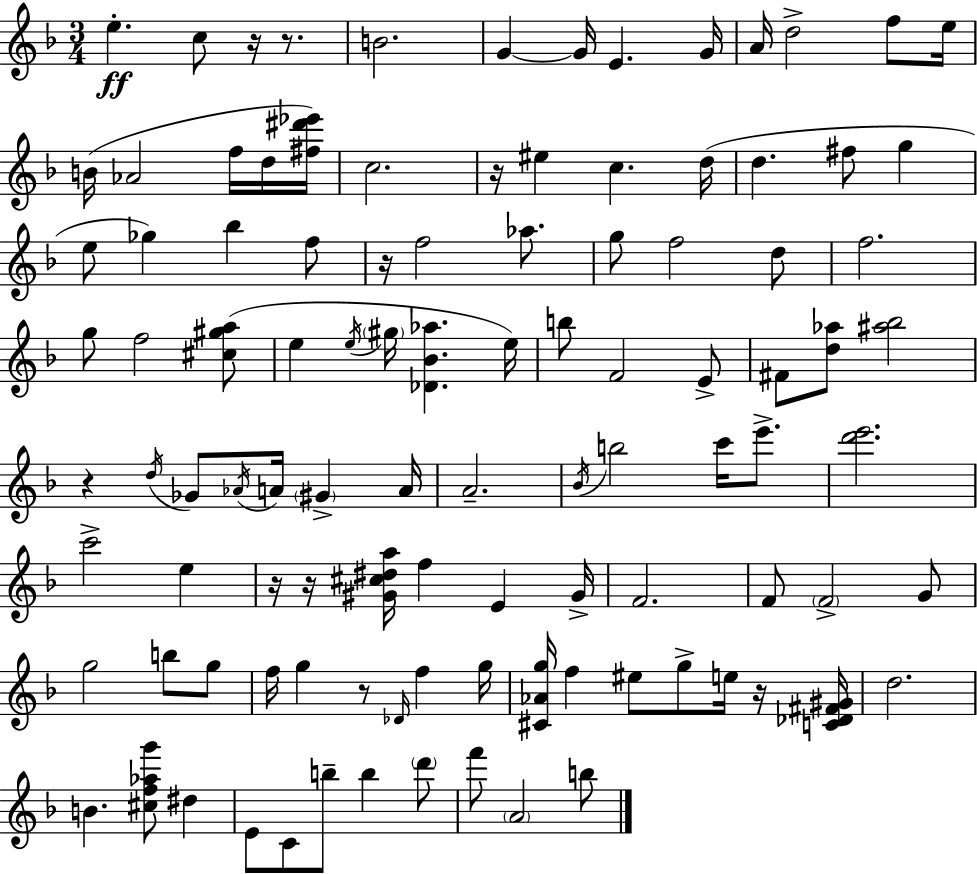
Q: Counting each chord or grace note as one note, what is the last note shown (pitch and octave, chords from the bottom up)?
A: B5